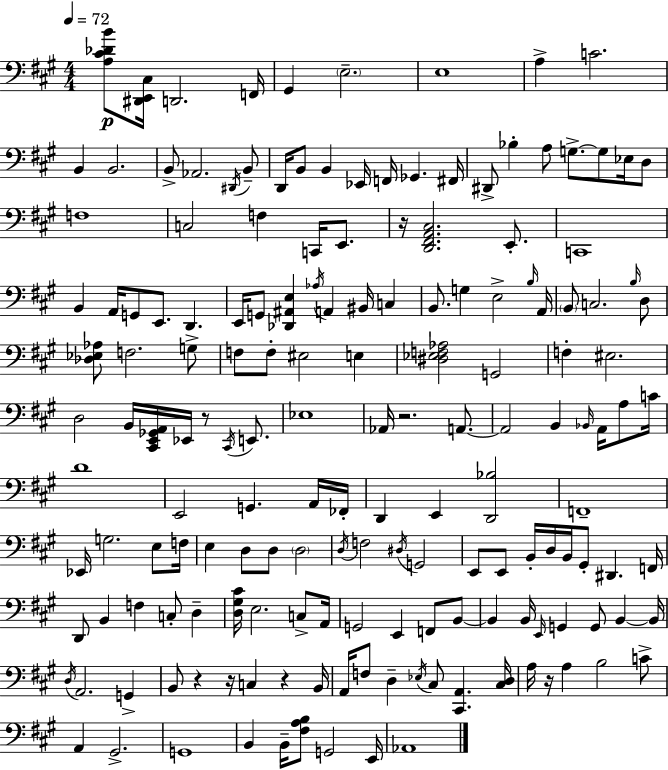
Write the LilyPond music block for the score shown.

{
  \clef bass
  \numericTimeSignature
  \time 4/4
  \key a \major
  \tempo 4 = 72
  <a cis' des' b'>8\p <dis, e, cis>16 d,2. f,16 | gis,4 \parenthesize e2.-- | e1 | a4-> c'2. | \break b,4 b,2. | b,8-> aes,2. \acciaccatura { dis,16 } b,8-- | d,16 b,8 b,4 ees,16 f,16 ges,4. fis,16 | dis,8-> bes4-. a8 g8.->~ g8 ees16 d8 | \break f1 | c2 f4 c,16 e,8. | r16 <d, fis, a, cis>2. e,8.-. | c,1 | \break b,4 a,16 g,8 e,8. d,4. | e,16 g,8 <des, ais, e>4 \acciaccatura { aes16 } a,4 bis,16 c4 | b,8. g4 e2-> \grace { b16 } a,16 | \parenthesize b,8 c2. \grace { b16 } d8 | \break <des ees aes>8 f2. g8-> | f8 f8-. eis2 e4 | <dis ees f aes>2 g,2 | f4-. eis2. | \break d2 b,16 <cis, e, ges, a,>16 ees,16 r8 \acciaccatura { cis,16 } e,8. | ees1 | aes,16 r2. a,8.~ | a,2 b,4 \grace { bes,16 } a,16 a8 c'16 | \break d'1 | e,2 g,4. a,16 fes,16-. | d,4 e,4 <d, bes>2 | f,1-- | \break ees,16 g2. e8 f16 | e4 d8 d8 \parenthesize d2 | \acciaccatura { d16 } f2 \acciaccatura { dis16 } g,2 | e,8 e,8 b,16-. d16 b,16 gis,8-. dis,4. f,16 | \break d,8 b,4 f4 c8-. d4-- | <d gis cis'>16 e2. c8-> a,16 | g,2 e,4 f,8 b,8~ | b,4 b,16 \grace { e,16 } g,4 g,8 b,4~ b,16 | \break \acciaccatura { d16 } a,2. g,4-> | b,8 r4 r16 c4 r4 b,16 | a,16 f8 d4-- \acciaccatura { ees16 } cis8 <cis, a,>4. <cis d>16 | a16 r16 a4 b2 c'8-> | \break a,4 gis,2.-> | g,1 | b,4 b,16-- <fis a b>8 g,2 e,16 | aes,1 | \break \bar "|."
}